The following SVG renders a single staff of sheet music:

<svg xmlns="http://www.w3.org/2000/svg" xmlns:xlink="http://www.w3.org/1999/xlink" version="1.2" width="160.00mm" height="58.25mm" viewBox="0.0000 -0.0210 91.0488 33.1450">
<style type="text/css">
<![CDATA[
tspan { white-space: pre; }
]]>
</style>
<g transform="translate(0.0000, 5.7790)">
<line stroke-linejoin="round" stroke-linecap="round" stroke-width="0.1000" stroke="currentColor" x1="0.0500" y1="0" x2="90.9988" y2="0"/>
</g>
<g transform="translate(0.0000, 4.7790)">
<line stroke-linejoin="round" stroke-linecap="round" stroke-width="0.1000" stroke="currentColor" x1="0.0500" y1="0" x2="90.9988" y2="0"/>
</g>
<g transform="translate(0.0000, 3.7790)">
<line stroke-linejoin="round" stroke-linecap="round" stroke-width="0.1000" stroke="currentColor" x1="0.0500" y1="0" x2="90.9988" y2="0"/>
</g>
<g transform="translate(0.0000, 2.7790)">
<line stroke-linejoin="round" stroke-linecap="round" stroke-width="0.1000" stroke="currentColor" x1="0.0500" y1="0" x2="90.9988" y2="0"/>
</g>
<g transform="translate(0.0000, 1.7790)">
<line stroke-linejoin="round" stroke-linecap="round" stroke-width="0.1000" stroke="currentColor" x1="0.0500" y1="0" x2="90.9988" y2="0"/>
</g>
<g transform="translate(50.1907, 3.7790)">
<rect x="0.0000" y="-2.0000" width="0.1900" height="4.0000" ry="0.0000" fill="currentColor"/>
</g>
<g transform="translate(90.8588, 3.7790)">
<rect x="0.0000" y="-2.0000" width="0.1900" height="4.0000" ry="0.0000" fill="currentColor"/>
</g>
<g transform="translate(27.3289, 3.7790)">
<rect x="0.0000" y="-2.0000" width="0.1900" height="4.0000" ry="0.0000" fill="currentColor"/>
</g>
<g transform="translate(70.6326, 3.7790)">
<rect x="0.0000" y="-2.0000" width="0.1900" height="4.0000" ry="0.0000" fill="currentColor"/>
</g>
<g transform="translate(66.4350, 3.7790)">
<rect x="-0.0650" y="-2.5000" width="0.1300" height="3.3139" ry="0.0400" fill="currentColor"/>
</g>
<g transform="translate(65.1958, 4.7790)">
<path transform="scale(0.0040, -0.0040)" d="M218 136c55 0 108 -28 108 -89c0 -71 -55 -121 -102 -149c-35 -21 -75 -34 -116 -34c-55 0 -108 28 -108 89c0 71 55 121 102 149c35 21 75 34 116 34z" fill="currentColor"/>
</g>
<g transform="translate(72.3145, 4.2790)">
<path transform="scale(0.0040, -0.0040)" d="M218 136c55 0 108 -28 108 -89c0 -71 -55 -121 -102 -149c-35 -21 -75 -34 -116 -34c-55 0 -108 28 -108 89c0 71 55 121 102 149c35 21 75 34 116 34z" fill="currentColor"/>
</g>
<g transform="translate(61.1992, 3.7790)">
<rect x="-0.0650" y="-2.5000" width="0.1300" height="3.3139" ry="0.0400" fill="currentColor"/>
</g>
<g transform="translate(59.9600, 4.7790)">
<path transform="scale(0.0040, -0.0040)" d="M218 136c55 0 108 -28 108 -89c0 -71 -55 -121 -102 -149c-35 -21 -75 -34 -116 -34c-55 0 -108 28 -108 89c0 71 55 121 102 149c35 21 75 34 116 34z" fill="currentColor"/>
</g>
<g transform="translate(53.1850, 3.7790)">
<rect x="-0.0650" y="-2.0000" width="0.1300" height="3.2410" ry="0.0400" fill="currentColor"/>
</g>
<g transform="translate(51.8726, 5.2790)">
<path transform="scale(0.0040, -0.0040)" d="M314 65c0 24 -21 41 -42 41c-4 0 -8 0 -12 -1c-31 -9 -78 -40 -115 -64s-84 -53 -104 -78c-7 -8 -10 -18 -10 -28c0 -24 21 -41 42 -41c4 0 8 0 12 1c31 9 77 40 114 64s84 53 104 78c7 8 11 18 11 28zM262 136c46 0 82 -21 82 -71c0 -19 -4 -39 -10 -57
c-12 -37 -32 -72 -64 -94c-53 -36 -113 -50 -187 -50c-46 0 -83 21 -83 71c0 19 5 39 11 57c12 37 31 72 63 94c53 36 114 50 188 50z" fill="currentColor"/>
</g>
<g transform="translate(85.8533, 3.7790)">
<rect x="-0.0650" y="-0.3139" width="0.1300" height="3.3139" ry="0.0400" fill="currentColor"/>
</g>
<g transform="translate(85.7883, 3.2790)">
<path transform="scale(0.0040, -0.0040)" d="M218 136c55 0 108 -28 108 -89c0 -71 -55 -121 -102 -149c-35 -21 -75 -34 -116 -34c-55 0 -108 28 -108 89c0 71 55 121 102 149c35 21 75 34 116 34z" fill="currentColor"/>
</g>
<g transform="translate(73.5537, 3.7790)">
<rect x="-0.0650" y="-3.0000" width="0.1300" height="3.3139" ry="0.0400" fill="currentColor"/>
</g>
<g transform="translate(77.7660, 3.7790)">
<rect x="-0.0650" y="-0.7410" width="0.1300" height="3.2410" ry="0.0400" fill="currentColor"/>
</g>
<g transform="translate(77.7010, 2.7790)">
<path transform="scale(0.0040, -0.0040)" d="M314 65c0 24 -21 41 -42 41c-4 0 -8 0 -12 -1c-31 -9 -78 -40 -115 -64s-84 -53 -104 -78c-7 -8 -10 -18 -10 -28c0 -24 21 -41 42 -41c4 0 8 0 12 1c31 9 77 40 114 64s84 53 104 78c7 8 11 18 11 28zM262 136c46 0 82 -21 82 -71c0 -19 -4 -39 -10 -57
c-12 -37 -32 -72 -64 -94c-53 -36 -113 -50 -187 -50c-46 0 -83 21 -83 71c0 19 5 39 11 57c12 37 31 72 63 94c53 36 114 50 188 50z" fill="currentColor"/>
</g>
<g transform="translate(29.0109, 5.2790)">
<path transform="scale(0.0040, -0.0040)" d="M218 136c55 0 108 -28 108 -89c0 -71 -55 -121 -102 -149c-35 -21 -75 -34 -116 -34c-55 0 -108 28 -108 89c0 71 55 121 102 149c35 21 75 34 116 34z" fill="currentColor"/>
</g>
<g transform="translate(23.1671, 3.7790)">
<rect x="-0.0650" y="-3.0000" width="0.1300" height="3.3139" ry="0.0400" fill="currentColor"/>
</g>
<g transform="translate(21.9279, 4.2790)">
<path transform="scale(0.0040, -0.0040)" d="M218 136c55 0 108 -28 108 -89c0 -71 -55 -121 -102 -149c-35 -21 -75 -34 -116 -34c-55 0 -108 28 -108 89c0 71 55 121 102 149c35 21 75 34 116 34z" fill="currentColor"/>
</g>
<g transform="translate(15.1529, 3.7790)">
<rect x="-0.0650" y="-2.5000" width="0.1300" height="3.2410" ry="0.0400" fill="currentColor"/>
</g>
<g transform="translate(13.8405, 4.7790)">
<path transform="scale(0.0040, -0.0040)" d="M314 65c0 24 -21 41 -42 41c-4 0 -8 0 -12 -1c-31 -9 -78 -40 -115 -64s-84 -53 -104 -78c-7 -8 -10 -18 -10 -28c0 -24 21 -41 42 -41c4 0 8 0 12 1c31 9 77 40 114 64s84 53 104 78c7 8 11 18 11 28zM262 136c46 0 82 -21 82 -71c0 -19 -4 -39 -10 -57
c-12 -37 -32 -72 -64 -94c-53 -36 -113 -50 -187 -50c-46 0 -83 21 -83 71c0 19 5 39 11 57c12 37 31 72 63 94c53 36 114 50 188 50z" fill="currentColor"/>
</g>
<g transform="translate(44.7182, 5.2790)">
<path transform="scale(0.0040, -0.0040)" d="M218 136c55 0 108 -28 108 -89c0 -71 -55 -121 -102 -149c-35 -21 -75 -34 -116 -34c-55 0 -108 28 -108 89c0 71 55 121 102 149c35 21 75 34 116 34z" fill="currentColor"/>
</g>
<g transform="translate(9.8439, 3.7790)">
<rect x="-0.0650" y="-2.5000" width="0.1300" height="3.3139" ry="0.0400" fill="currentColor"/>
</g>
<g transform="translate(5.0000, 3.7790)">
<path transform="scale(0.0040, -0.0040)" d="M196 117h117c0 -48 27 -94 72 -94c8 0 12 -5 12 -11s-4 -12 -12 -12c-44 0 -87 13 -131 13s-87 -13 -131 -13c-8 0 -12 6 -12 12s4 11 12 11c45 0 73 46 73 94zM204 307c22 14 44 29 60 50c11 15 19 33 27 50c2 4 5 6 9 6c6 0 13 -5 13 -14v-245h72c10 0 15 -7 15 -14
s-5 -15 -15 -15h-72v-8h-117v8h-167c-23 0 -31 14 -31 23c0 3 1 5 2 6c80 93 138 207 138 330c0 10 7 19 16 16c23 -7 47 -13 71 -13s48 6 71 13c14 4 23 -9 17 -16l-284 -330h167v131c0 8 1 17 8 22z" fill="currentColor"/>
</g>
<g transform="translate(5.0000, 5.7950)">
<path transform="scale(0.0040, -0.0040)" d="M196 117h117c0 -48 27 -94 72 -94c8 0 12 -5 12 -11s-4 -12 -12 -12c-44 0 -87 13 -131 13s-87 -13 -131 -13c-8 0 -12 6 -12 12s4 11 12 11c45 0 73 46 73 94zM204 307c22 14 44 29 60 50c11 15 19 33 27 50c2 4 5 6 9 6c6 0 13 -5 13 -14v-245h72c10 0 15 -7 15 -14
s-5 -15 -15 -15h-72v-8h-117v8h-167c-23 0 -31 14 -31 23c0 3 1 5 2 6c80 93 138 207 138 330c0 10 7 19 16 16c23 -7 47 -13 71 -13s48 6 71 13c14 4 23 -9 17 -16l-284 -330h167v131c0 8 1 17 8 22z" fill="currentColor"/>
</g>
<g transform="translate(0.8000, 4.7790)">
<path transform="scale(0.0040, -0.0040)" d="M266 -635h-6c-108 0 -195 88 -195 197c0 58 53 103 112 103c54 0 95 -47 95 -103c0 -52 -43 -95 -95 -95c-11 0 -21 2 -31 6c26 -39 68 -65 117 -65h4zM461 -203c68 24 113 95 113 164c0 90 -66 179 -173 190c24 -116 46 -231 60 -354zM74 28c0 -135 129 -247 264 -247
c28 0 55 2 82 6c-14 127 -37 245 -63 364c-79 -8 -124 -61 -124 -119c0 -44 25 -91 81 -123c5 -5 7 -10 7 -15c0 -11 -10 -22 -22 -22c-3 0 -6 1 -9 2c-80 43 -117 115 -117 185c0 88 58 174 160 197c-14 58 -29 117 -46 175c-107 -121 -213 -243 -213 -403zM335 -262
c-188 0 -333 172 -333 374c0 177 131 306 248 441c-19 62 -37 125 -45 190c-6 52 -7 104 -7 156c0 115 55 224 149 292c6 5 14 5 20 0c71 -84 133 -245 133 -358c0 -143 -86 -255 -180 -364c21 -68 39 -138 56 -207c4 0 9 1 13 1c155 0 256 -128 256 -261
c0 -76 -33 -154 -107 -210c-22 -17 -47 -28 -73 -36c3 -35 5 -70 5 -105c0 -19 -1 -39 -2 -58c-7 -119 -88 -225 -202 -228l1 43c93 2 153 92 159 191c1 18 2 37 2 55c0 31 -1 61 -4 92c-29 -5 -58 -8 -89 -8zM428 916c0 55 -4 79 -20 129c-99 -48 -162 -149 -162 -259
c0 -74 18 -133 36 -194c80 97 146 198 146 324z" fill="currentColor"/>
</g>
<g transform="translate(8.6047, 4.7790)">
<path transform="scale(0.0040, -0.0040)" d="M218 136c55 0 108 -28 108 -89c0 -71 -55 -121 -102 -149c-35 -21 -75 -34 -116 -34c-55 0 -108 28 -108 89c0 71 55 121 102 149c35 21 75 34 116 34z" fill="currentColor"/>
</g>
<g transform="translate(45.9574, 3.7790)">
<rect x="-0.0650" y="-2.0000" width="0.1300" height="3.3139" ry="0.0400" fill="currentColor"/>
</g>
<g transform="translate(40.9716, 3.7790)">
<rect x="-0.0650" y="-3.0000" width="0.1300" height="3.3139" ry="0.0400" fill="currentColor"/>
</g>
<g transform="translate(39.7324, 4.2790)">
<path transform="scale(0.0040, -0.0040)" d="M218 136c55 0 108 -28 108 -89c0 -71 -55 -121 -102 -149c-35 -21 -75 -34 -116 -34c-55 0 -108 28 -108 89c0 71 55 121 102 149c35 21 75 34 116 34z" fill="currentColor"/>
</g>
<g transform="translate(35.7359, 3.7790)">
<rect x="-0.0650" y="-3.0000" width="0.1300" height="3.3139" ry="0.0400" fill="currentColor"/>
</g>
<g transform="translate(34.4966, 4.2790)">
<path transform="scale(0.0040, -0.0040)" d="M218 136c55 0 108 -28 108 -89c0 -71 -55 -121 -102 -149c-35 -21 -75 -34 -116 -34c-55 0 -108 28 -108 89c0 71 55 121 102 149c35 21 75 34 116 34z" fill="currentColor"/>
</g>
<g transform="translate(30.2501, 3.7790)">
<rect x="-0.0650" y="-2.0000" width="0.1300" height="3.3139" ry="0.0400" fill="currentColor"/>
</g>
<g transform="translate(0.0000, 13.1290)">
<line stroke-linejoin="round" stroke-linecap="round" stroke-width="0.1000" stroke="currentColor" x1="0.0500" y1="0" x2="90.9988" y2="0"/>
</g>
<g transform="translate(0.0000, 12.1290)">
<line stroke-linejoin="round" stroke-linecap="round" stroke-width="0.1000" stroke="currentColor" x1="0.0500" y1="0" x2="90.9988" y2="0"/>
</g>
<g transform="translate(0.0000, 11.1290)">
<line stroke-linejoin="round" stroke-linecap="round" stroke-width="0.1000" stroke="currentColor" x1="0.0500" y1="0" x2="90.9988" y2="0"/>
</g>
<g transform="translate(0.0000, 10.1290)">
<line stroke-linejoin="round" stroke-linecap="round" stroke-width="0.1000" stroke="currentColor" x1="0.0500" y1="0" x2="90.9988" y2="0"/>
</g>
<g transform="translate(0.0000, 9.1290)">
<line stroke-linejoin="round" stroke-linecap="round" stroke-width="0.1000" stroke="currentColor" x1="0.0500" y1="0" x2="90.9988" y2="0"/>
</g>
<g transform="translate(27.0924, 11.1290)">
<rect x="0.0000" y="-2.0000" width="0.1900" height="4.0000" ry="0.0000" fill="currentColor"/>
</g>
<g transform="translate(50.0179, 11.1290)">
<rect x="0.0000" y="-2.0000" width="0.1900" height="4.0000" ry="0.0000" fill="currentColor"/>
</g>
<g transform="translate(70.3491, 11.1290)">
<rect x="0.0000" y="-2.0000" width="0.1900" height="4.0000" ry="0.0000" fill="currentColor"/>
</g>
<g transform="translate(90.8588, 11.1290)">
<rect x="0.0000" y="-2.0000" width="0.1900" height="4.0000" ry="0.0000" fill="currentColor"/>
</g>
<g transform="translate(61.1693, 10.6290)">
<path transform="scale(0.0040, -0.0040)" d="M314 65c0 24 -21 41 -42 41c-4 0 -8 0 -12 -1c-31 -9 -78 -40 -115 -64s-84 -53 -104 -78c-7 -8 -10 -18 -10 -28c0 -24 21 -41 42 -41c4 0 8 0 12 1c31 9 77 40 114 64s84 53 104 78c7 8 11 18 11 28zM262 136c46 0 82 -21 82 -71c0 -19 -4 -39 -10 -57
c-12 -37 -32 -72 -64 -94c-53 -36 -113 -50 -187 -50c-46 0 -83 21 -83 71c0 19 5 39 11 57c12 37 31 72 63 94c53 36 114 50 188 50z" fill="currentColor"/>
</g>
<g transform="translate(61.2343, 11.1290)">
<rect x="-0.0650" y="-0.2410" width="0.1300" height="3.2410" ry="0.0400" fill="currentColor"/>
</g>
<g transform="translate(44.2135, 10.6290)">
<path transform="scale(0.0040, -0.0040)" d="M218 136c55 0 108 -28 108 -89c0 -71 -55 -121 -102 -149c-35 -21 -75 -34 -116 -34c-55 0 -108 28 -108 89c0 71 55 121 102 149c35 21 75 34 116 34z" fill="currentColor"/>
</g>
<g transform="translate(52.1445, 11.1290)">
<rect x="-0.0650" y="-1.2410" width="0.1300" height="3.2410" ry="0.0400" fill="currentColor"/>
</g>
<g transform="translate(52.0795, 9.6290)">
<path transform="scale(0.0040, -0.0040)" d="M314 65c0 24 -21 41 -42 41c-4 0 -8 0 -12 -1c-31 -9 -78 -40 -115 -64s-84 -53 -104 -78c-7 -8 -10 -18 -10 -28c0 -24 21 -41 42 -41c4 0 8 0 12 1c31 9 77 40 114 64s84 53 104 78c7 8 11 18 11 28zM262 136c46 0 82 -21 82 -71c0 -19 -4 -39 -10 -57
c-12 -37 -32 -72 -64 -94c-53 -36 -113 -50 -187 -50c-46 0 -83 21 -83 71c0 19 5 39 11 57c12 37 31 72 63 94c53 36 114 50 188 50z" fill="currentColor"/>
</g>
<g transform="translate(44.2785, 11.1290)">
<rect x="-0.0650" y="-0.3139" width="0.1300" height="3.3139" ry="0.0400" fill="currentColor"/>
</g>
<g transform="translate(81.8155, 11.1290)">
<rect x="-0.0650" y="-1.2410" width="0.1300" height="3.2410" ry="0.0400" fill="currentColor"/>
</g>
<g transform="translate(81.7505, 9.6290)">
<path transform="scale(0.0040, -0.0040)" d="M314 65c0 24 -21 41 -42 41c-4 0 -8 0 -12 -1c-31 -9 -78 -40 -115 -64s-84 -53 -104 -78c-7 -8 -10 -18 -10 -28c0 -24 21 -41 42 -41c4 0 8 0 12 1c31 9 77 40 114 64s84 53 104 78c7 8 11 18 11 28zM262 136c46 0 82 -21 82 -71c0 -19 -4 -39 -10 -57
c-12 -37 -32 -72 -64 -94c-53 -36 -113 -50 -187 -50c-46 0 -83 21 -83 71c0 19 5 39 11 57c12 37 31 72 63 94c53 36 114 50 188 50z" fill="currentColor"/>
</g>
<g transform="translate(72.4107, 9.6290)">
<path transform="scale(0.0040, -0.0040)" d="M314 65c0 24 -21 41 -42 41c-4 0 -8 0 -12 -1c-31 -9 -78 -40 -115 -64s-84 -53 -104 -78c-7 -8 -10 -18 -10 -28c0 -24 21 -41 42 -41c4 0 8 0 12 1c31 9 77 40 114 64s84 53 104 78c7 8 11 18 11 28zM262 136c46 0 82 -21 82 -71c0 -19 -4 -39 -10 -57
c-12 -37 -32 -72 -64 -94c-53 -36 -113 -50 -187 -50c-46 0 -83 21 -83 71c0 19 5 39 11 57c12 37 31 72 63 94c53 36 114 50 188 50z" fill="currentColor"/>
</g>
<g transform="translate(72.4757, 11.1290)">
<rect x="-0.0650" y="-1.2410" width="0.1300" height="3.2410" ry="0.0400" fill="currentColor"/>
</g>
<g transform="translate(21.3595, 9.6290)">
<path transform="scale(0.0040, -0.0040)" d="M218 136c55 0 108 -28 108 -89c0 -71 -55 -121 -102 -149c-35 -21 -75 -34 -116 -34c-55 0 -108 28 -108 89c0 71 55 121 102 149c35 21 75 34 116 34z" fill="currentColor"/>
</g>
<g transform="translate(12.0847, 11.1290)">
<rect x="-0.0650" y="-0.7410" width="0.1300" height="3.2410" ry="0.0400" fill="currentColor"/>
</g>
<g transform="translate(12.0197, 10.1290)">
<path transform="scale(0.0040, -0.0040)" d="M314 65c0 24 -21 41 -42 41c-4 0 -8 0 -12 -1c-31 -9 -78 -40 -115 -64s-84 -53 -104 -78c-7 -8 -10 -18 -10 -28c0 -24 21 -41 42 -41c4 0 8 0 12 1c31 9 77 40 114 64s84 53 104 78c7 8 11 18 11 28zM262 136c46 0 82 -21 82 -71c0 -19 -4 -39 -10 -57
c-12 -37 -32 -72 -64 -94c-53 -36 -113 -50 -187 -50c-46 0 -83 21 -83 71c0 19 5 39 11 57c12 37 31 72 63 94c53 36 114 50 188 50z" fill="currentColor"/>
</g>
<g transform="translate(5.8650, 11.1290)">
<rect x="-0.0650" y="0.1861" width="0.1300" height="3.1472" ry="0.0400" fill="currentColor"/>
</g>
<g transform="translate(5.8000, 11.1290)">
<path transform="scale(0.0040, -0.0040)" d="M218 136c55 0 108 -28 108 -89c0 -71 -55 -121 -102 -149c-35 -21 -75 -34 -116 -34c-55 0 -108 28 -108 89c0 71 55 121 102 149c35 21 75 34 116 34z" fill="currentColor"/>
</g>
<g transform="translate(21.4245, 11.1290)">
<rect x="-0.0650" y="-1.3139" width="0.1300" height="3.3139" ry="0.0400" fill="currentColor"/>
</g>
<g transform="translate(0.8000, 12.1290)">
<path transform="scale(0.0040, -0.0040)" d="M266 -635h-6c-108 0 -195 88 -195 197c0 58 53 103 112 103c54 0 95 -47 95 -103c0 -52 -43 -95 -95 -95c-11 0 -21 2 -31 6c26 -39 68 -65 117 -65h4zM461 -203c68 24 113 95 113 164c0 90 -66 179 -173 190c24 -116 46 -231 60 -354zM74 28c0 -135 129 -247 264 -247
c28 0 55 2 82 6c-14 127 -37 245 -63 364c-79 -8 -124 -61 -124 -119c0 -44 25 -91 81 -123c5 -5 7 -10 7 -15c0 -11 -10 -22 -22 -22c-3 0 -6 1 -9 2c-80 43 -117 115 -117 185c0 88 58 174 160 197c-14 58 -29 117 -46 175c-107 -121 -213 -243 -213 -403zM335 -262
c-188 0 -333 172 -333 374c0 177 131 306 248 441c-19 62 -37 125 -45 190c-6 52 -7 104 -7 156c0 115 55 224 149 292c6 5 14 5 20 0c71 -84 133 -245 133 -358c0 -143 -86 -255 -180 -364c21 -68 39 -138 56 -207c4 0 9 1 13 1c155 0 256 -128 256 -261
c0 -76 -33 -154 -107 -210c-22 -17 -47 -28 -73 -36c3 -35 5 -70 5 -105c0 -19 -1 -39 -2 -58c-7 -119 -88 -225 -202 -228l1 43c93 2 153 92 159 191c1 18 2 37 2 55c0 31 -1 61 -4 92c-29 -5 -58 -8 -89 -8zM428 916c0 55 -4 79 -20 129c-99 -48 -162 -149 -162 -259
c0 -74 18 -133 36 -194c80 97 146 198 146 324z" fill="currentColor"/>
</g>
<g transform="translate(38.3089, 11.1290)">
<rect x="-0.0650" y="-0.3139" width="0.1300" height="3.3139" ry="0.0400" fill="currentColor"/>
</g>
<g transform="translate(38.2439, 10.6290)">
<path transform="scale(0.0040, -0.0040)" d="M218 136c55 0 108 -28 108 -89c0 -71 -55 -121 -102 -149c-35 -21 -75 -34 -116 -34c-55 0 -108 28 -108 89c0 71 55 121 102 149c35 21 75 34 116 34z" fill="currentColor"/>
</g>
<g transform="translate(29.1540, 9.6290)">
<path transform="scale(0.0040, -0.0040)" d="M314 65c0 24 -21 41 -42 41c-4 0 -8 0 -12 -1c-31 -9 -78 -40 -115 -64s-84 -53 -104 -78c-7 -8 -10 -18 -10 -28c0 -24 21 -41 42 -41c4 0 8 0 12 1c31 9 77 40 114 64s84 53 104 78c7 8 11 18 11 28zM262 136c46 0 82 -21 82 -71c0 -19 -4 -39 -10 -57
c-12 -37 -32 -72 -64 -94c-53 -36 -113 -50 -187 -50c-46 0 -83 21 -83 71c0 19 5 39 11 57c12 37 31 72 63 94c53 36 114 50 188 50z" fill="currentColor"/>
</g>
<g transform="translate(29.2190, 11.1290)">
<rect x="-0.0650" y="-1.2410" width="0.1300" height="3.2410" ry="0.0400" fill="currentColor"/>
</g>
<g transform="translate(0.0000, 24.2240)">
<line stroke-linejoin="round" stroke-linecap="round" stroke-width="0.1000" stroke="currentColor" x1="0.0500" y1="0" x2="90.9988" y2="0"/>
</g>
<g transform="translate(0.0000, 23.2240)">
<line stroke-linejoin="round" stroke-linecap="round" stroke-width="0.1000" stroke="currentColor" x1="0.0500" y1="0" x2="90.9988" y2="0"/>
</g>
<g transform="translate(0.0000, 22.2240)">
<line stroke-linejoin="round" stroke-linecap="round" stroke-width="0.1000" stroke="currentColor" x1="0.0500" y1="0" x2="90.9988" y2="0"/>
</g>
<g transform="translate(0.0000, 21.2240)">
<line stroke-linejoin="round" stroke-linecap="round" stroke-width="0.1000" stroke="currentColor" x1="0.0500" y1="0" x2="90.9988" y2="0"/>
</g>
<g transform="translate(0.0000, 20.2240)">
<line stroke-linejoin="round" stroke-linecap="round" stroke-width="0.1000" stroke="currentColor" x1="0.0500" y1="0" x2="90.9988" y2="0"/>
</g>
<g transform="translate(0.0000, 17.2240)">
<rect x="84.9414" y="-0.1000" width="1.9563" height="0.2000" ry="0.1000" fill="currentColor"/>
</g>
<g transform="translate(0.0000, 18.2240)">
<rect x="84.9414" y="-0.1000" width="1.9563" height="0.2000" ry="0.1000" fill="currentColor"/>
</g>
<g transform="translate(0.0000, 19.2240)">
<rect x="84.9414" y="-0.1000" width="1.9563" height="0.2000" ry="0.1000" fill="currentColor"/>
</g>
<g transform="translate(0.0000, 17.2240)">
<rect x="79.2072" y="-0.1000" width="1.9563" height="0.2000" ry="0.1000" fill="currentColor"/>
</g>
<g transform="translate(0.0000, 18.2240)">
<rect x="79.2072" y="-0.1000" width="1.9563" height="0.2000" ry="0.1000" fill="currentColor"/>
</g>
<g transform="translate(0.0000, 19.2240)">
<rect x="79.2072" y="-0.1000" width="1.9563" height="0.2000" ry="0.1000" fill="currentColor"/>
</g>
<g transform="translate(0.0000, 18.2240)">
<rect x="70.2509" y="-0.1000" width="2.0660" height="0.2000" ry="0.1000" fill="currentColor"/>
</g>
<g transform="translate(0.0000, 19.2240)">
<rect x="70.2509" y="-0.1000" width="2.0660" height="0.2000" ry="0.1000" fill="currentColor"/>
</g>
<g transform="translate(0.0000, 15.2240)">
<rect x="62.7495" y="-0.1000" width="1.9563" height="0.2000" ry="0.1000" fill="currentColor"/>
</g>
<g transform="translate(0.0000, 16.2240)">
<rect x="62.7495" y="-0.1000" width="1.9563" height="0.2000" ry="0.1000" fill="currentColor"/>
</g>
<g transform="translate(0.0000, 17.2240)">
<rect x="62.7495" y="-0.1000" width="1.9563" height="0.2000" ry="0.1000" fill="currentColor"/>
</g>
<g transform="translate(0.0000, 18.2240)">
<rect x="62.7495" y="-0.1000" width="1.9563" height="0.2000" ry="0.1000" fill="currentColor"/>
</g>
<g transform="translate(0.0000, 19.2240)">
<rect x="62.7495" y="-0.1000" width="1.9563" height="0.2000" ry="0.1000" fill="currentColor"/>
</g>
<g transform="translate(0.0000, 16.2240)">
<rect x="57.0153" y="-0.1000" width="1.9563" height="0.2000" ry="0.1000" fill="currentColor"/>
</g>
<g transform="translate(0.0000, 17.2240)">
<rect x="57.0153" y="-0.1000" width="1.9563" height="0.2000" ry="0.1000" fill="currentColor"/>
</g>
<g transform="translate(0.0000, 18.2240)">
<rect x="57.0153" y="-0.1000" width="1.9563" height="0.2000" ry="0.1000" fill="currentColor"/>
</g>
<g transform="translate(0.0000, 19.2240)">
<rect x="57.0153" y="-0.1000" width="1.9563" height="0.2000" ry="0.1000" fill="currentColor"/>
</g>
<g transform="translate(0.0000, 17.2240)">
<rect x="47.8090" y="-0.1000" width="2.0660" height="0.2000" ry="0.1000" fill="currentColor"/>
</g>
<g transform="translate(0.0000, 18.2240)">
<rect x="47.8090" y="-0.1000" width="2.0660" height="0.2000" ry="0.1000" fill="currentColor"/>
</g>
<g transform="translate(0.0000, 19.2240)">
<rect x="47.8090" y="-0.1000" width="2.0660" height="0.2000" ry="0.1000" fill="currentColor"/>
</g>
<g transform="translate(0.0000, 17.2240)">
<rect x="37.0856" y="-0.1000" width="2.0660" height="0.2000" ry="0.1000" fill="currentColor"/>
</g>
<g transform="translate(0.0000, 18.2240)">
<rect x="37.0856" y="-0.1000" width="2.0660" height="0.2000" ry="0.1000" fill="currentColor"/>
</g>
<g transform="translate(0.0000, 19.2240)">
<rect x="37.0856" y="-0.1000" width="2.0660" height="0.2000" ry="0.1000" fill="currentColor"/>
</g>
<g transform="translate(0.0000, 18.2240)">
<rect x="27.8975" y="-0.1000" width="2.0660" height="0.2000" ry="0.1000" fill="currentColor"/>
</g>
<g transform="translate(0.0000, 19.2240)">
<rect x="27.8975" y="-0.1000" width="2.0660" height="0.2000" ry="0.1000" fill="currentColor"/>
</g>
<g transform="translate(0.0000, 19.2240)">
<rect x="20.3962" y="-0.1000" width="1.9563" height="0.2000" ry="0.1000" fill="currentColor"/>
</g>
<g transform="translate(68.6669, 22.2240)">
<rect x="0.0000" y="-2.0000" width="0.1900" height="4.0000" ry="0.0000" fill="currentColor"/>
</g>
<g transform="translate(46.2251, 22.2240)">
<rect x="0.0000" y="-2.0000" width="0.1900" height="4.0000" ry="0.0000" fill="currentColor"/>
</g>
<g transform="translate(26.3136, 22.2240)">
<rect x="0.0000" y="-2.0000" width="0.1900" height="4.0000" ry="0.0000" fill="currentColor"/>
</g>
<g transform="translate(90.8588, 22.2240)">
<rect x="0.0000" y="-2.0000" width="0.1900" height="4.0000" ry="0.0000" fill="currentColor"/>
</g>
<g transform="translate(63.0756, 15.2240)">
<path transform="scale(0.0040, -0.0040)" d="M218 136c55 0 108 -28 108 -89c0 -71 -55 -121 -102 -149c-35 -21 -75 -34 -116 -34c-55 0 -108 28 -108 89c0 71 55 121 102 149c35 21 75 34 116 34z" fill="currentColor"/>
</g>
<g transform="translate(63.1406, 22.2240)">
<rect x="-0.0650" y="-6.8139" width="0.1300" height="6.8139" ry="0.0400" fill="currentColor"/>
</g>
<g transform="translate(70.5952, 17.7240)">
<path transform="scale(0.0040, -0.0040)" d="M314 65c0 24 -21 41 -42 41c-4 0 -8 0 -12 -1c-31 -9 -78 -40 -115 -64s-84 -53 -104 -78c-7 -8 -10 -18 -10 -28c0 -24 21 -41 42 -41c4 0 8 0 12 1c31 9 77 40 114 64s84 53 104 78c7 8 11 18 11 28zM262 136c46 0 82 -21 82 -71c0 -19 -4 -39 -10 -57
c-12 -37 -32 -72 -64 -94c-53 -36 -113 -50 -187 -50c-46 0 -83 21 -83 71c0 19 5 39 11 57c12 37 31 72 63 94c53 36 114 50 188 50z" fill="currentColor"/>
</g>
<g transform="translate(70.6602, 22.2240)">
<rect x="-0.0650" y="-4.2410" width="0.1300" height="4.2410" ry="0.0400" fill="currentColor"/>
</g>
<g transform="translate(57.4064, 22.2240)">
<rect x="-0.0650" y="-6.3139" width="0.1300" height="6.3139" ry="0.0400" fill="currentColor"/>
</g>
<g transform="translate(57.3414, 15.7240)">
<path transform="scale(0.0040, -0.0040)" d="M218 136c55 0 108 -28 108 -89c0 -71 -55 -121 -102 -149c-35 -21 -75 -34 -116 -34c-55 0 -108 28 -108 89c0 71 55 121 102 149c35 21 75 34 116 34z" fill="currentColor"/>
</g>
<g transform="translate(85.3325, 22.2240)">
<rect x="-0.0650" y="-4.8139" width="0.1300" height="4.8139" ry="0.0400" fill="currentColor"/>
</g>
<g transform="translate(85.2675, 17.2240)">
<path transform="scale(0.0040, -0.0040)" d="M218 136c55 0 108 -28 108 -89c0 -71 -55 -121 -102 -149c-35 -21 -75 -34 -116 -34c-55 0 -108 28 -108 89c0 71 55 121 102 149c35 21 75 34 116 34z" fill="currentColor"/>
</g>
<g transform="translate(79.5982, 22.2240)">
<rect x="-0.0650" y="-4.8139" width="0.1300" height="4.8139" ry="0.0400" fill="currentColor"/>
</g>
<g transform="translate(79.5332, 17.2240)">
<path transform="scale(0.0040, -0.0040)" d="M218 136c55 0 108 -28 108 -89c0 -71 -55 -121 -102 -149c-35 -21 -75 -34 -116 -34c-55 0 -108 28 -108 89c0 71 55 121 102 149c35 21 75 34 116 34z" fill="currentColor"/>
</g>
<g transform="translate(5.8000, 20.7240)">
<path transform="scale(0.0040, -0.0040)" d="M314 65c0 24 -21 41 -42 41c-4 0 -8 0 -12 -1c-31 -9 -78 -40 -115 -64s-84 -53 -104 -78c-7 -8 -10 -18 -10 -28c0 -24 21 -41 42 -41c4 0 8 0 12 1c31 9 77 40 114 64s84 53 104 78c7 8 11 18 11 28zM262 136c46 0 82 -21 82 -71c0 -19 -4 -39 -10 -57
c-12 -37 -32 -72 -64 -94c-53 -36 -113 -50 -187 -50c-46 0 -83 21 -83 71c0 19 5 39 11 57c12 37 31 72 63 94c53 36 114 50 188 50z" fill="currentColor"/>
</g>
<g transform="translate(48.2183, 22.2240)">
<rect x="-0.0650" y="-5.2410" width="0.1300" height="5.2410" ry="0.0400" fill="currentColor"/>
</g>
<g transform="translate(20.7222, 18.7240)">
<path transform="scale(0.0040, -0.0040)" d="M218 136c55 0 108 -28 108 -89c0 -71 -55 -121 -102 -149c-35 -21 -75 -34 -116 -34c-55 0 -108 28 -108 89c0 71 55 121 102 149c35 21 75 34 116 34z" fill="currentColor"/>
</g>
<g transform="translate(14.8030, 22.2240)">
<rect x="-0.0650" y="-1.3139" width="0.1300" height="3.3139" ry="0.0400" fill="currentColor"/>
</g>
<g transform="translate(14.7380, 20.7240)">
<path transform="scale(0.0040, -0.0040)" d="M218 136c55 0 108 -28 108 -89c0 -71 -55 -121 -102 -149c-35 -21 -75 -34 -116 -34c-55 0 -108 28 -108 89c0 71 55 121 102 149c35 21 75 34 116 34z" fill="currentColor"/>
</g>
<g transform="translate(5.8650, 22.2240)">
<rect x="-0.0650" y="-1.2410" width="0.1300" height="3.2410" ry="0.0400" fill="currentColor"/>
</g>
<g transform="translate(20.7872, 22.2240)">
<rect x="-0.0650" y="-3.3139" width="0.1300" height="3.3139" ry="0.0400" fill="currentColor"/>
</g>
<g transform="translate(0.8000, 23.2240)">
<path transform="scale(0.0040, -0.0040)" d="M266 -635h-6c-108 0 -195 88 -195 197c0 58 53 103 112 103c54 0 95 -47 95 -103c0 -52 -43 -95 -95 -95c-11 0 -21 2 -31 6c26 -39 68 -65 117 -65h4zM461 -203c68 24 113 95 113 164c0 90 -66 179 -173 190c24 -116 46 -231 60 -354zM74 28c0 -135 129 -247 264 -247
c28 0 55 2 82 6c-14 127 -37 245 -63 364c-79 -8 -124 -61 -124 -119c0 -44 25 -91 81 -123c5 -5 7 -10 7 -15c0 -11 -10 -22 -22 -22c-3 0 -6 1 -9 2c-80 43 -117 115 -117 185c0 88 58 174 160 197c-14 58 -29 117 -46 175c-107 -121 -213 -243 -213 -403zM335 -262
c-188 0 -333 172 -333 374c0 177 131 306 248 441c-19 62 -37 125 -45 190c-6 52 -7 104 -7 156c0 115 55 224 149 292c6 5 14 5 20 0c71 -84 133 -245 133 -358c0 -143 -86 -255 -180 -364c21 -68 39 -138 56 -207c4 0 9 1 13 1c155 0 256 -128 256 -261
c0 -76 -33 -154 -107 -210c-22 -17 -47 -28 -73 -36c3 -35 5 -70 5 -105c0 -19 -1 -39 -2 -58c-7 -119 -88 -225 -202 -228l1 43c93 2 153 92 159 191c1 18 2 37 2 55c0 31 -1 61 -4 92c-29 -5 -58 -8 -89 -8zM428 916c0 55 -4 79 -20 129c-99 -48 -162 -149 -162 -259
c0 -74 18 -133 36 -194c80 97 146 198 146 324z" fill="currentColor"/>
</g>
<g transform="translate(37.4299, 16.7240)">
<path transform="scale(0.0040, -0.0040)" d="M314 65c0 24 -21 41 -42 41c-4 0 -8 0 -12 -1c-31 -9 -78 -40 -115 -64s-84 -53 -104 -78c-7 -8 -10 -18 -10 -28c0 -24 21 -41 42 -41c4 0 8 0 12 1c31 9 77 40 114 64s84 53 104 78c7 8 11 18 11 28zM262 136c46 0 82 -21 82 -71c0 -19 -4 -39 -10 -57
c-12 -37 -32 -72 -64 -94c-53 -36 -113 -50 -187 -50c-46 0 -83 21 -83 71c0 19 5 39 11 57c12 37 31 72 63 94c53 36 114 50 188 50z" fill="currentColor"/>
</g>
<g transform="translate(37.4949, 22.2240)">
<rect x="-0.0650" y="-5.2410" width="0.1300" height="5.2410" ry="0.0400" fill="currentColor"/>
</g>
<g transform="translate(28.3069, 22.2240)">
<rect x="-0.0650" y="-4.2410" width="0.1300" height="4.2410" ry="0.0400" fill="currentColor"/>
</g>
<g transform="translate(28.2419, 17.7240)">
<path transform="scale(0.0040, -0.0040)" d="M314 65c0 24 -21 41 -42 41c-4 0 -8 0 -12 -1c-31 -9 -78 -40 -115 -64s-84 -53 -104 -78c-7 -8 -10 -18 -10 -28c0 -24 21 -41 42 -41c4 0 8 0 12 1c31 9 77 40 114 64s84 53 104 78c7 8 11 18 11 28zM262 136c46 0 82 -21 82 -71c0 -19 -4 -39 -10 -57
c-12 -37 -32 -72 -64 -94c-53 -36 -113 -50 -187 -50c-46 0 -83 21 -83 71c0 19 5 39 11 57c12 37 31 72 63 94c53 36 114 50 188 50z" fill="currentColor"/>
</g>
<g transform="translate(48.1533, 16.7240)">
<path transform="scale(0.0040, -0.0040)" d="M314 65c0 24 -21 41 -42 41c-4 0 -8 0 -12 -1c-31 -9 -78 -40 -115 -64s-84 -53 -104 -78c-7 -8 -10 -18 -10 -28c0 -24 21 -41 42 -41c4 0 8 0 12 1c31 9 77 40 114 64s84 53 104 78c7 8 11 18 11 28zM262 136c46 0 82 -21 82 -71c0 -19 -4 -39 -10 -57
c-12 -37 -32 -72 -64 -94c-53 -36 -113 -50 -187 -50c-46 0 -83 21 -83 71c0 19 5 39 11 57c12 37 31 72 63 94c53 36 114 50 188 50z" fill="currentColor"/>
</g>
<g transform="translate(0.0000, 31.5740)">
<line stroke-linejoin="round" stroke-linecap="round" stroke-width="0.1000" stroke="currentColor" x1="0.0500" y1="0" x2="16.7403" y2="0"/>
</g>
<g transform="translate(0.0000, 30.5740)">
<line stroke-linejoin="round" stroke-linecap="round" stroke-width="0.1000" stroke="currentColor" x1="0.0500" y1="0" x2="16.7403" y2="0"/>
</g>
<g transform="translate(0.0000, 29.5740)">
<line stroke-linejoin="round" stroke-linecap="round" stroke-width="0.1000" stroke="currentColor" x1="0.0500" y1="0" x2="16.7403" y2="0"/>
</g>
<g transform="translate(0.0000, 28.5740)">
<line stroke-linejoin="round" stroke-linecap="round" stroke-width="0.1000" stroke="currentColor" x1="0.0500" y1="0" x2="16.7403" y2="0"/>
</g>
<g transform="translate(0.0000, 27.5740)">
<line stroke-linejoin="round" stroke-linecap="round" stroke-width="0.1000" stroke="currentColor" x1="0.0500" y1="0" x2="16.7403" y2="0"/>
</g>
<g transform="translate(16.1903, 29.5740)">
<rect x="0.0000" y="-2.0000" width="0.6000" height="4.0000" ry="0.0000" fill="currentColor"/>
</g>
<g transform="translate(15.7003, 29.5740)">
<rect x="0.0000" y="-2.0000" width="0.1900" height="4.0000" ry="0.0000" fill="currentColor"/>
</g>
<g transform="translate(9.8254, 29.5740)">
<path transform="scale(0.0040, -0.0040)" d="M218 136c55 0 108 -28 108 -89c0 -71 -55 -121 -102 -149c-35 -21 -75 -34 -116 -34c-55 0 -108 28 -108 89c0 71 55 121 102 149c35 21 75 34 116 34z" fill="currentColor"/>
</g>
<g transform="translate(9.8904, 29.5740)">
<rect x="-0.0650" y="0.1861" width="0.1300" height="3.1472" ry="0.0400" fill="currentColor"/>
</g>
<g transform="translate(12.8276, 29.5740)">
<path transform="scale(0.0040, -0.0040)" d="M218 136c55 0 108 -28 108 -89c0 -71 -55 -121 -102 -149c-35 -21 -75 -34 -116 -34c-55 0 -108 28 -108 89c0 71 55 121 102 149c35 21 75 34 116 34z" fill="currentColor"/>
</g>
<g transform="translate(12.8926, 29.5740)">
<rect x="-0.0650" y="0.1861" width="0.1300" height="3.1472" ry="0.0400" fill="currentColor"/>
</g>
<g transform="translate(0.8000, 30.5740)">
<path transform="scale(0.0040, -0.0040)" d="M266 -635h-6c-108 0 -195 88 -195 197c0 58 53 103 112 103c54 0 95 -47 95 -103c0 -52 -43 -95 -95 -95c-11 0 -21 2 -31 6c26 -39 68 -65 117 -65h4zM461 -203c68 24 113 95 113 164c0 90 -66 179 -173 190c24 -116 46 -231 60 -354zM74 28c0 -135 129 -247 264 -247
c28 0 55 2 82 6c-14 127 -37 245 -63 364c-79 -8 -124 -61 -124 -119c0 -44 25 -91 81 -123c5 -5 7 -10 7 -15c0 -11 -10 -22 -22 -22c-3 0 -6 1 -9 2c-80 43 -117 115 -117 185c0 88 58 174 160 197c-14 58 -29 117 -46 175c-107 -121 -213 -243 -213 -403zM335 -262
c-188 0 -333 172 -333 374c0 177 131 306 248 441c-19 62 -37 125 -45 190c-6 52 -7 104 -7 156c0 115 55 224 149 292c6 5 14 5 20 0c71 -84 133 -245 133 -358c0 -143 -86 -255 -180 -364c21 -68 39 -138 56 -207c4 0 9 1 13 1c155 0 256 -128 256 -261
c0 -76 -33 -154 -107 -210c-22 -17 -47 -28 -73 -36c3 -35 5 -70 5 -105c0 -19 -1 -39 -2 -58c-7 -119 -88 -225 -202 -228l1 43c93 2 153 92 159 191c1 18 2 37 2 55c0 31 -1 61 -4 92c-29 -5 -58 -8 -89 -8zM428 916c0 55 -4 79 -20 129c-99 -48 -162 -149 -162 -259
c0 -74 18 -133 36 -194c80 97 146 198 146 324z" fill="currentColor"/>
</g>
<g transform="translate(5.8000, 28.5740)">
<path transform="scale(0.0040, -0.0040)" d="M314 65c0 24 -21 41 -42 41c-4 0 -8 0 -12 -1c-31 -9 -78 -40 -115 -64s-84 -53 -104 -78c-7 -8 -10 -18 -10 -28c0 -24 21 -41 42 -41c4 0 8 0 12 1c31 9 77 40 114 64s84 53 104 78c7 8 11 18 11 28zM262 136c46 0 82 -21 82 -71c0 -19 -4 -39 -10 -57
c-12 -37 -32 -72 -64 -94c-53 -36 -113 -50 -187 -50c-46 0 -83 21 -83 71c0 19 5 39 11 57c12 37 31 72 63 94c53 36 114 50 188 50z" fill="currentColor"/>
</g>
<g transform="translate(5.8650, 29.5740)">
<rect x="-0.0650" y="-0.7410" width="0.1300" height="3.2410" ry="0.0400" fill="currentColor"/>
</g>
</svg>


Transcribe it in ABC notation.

X:1
T:
M:4/4
L:1/8
K:C
G2 G4 A2 | F2 A2 A2 F2 | F4 G2 G2 | A2 d4 c2 |
B2 d4 e2 | e4 c2 c2 | e4 c4 | e4 e4 |
e4 e2 b2 | d'4 f'4 | f'4 a'2 b'2 | d'4 e'2 e'2 |
d4 B2 B2 |]